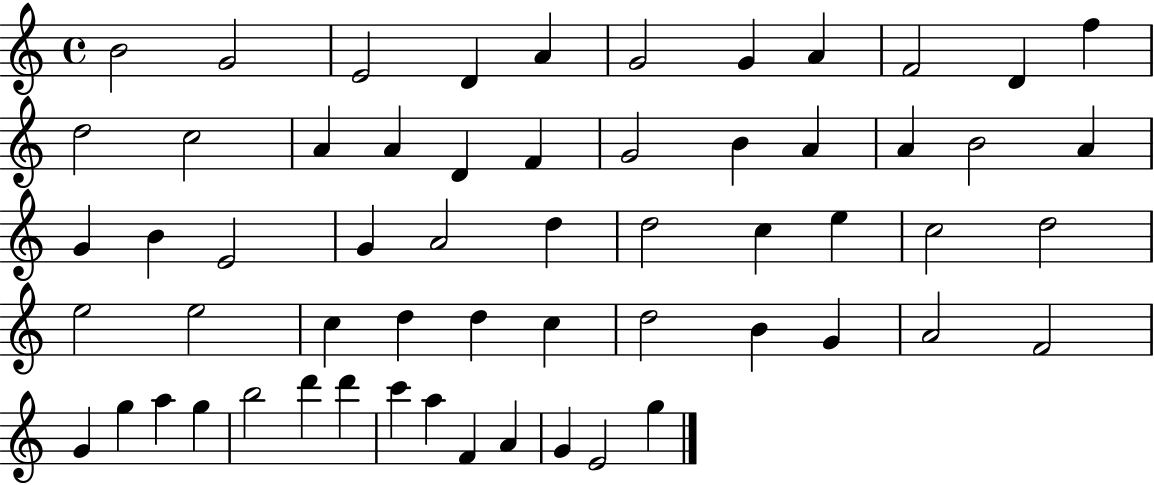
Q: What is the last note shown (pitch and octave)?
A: G5